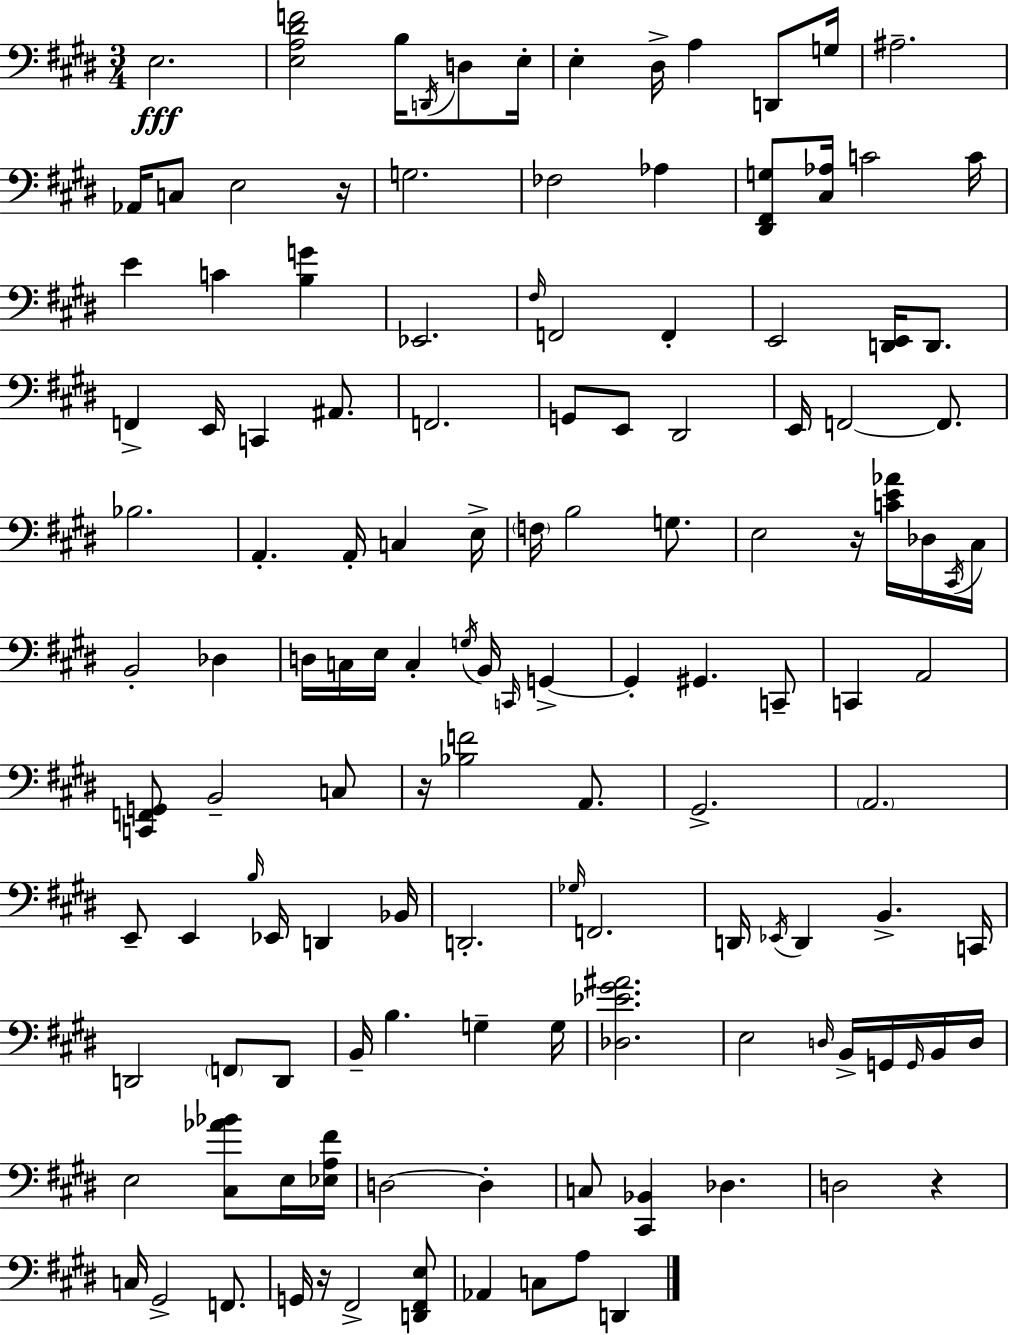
{
  \clef bass
  \numericTimeSignature
  \time 3/4
  \key e \major
  e2.\fff | <e a dis' f'>2 b16 \acciaccatura { d,16 } d8 e16-. | e4-. dis16-> a4 d,8 g16 | ais2.-- | \break aes,16 c8 e2 r16 | g2. | fes2 aes4 | <dis, fis, g>8 <cis aes>16 c'2 c'16 | \break e'4 c'4 <b g'>4 | ees,2. | \grace { fis16 } f,2 f,4-. | e,2 <d, e,>16 d,8. | \break f,4-> e,16 c,4 ais,8. | f,2. | g,8 e,8 dis,2 | e,16 f,2~ f,8. | \break bes2. | a,4.-. a,16-. c4 e16-> | \parenthesize f16 b2 g8. | e2 r16 <c' e' aes'>16 des16 \acciaccatura { cis,16 } cis16 | \break b,2-. des4 | d16 c16 e16 c4-. \acciaccatura { g16 } b,16 \grace { c,16 } g,4->~ | g,4-. gis,4. c,8-- | c,4 a,2 | \break <c, f, g,>8 b,2-- c8 | r16 <bes f'>2 a,8. | gis,2.-> | \parenthesize a,2. | \break e,8-- e,4 \grace { b16 } ees,16 d,4 bes,16 | d,2.-. | \grace { ges16 } f,2. | d,16 \acciaccatura { ees,16 } d,4 b,4.-> c,16 | \break d,2 \parenthesize f,8 d,8 | b,16-- b4. g4-- g16 | <des ees' gis' ais'>2. | e2 \grace { d16 } b,16-> g,16 \grace { g,16 } b,16 d16 | \break e2 <cis aes' bes'>8 e16 <ees a fis'>16 | d2~ d4-. | c8 <cis, bes,>4 des4. | d2 r4 | \break c16 gis,2-> f,8. | g,16 r16 fis,2-> <d, fis, e>8 | aes,4 c8 a8 d,4 | \bar "|."
}